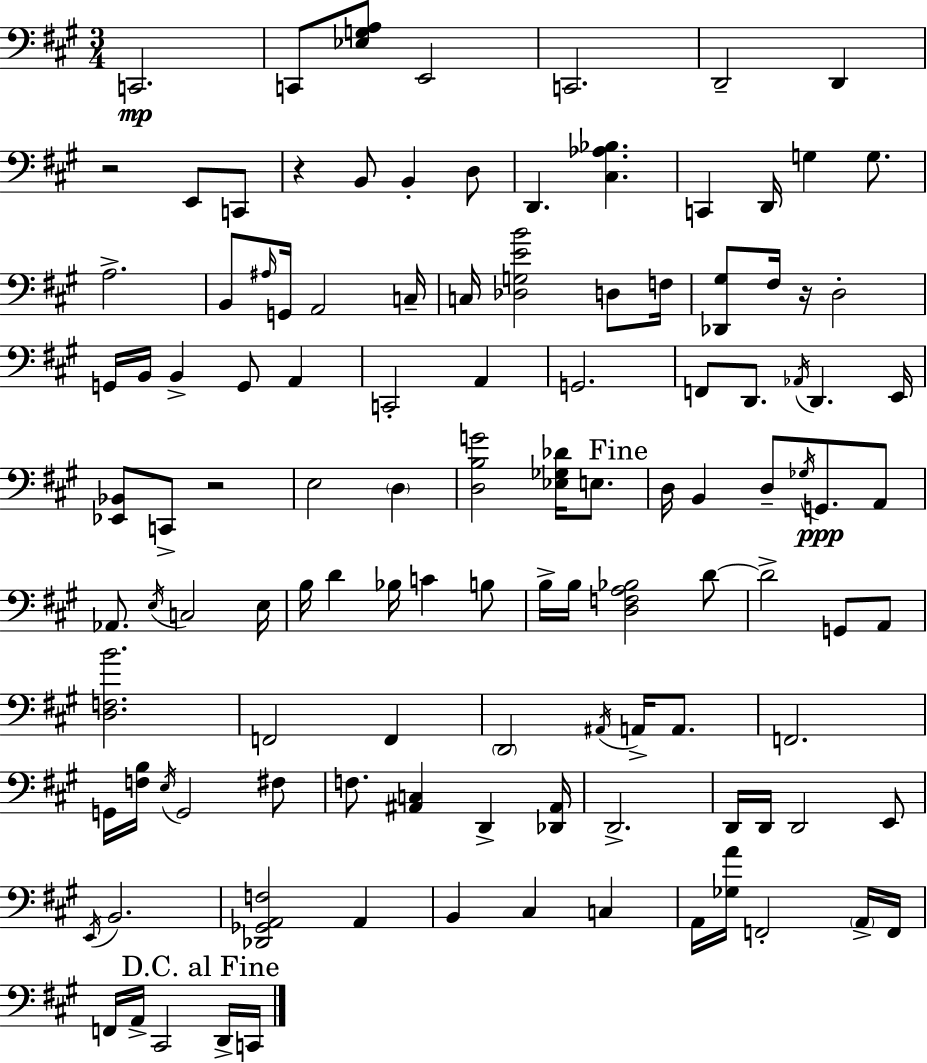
C2/h. C2/e [Eb3,G3,A3]/e E2/h C2/h. D2/h D2/q R/h E2/e C2/e R/q B2/e B2/q D3/e D2/q. [C#3,Ab3,Bb3]/q. C2/q D2/s G3/q G3/e. A3/h. B2/e {A#3/s} G2/s A2/h C3/s C3/s [Db3,G3,E4,B4]/h D3/e F3/s [Db2,G#3]/e F#3/s R/s D3/h G2/s B2/s B2/q G2/e A2/q C2/h A2/q G2/h. F2/e D2/e. {Ab2/s} D2/q. E2/s [Eb2,Bb2]/e C2/e R/h E3/h D3/q [D3,B3,G4]/h [Eb3,Gb3,Db4]/s E3/e. D3/s B2/q D3/e {Gb3/s} G2/e. A2/e Ab2/e. {E3/s} C3/h E3/s B3/s D4/q Bb3/s C4/q B3/e B3/s B3/s [D3,F3,A3,Bb3]/h D4/e D4/h G2/e A2/e [D3,F3,B4]/h. F2/h F2/q D2/h {A#2/s} A2/s A2/e. F2/h. G2/s [F3,B3]/s {E3/s} G2/h F#3/e F3/e. [A#2,C3]/q D2/q [Db2,A#2]/s D2/h. D2/s D2/s D2/h E2/e {E2/s} B2/h. [Db2,Gb2,A2,F3]/h A2/q B2/q C#3/q C3/q A2/s [Gb3,A4]/s F2/h A2/s F2/s F2/s A2/s C#2/h D2/s C2/s